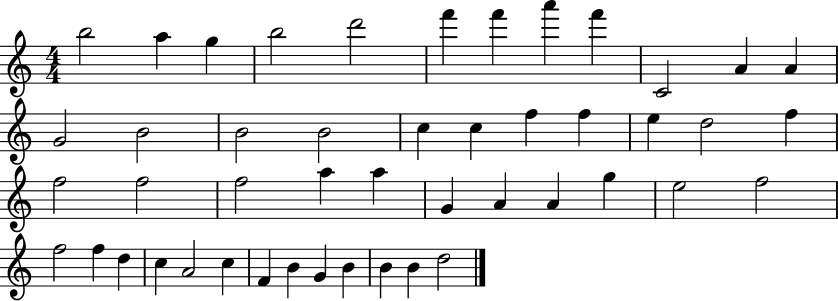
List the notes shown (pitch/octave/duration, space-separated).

B5/h A5/q G5/q B5/h D6/h F6/q F6/q A6/q F6/q C4/h A4/q A4/q G4/h B4/h B4/h B4/h C5/q C5/q F5/q F5/q E5/q D5/h F5/q F5/h F5/h F5/h A5/q A5/q G4/q A4/q A4/q G5/q E5/h F5/h F5/h F5/q D5/q C5/q A4/h C5/q F4/q B4/q G4/q B4/q B4/q B4/q D5/h